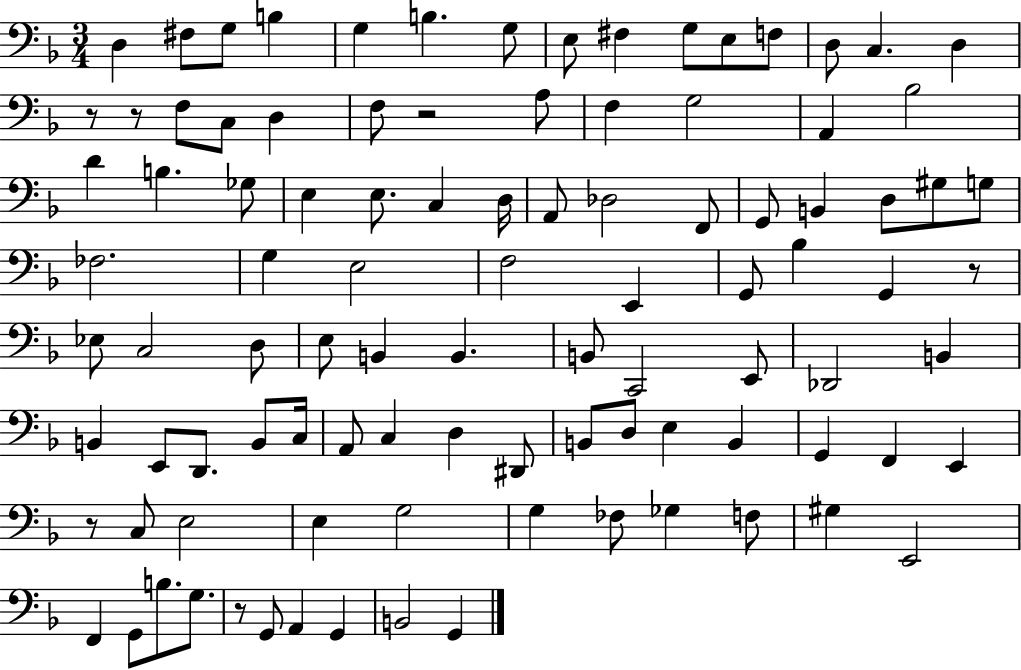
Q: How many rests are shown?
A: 6